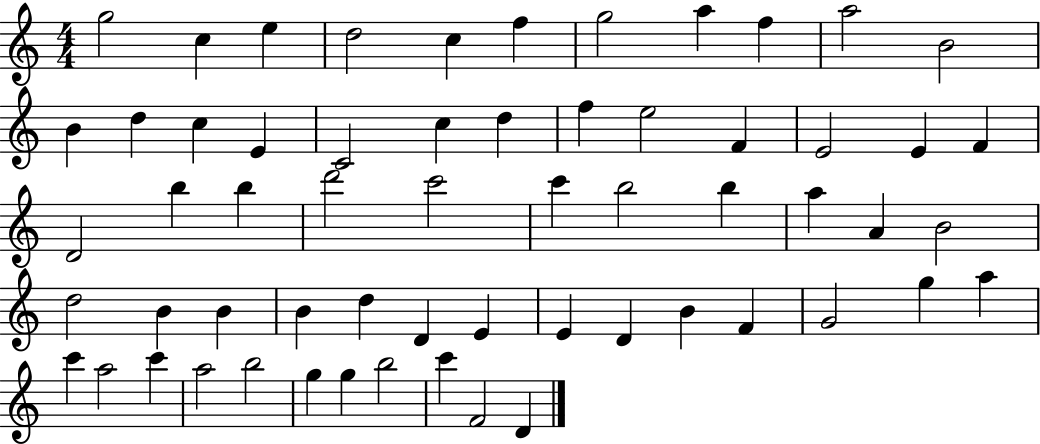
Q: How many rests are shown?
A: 0